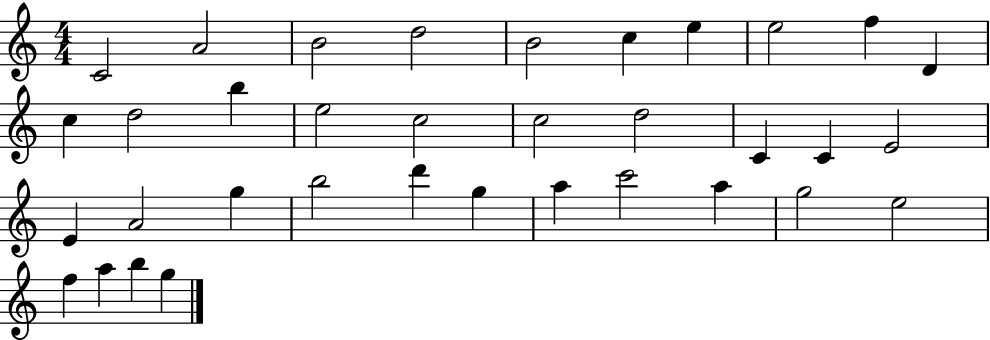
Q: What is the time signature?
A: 4/4